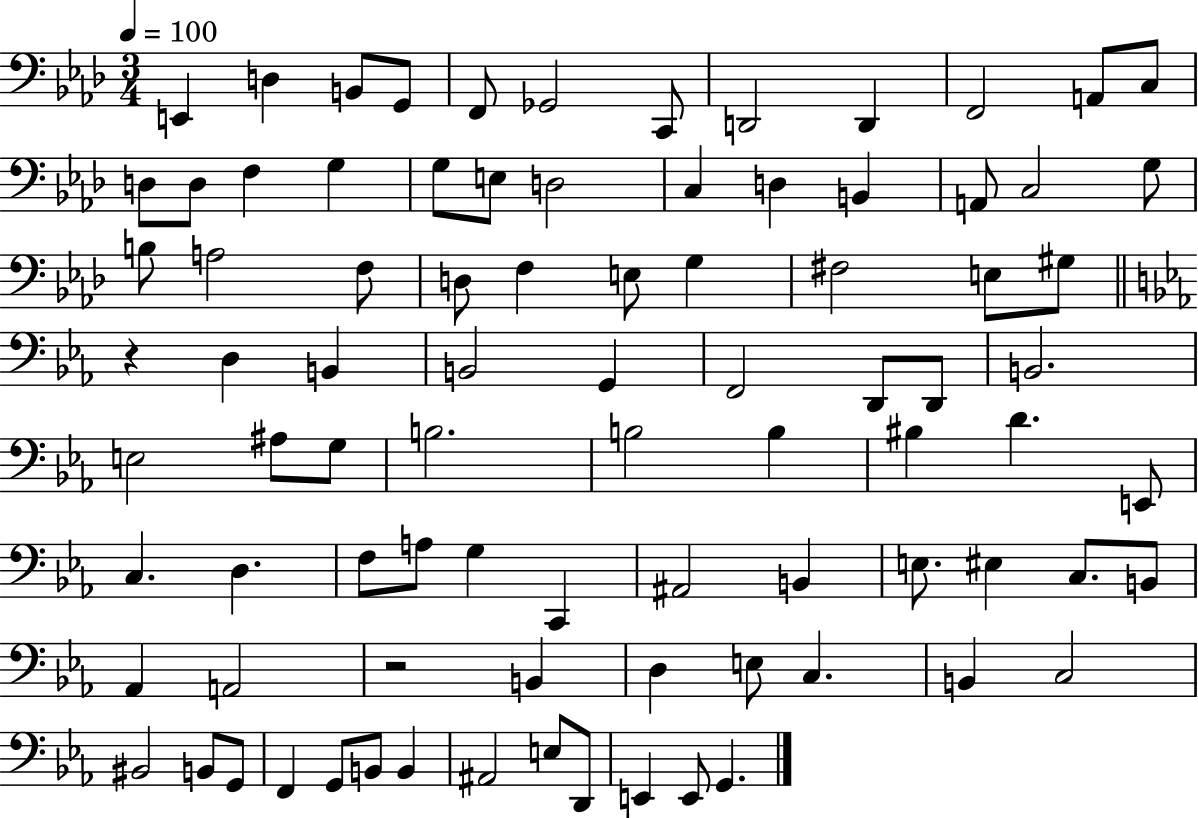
X:1
T:
M:3/4
L:1/8
Q:1/4=100
K:Ab clef=bass
=E,,2 =D,2 =B,, G,, | F,, _G,,4 C,, | =D,,4 =D,,2 | F,,4 =A,, C, |
=D, =D, F,2 G,2 | G, =E, =D,4 | C,2 =D,2 =B,,2 | =A,, C,4 G, |
=B, =A,4 F, | =D, F,2 =E, G,2 | ^F,4 =E, ^G, ||
K:Cm clef=bass
z2 D,2 =B,,2 | =B,,4 G,,2 | F,,4 D,, D,, | =B,,6 |
=E,4 ^A, G, | =B,6 | =B,4 =B,2 | ^B,2 D3 =E,, |
C,3 D,3 | F, =A, G,2 C,,2 | ^A,,4 =B,,2 | =E,3/2 ^E,2 C,3/2 =B,, |
A,,2 =A,,4 | z4 =B,,2 | D,2 =E, C,3 | =B,,2 C,4 |
^B,,4 =B,, G,, | F,,2 G,, =B,, =B,,2 | ^A,,4 =E, D,, | =E,,2 =E,, G,,3 |]